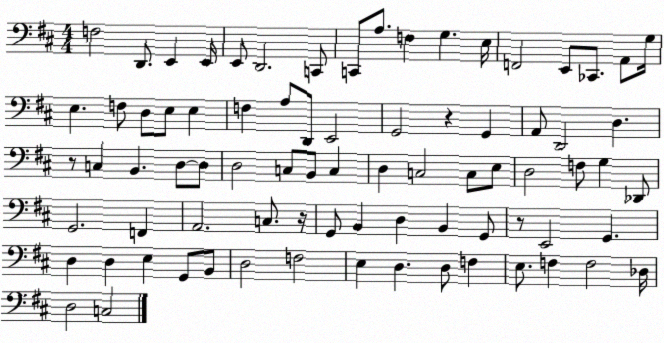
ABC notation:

X:1
T:
M:4/4
L:1/8
K:D clef=bass
=F,4 D,,3/2 E,,2 E,,/2 | E,, D,,6 =C,, | =C,, A,3/2 =F,2 G,3 E,/2 | =F,,4 E,, _C,,3/2 A,, G,/2 |
E,3 =F, D, E, E,2 | =F,2 A, D,, E,,4 | G,,4 z2 G,,2 | A,, D,,4 D,3 |
z =C,2 B,,3 D,- D, | D,4 =C, B,, =C,2 | D,2 =C,4 =C, E, | D,4 =F, G,2 _D,, |
G,,6 =F,,2 | A,,6 =C,3/2 z/2 | G,, B,,2 D,2 B,,2 G,, | z E,,4 G,,3 |
D,2 D,2 E,2 G,, B,, | D,4 =F,4 | E,2 D,3 D, =F,2 | E,3/2 =F,2 =F,4 _D,/2 |
D,4 =C,4 |]